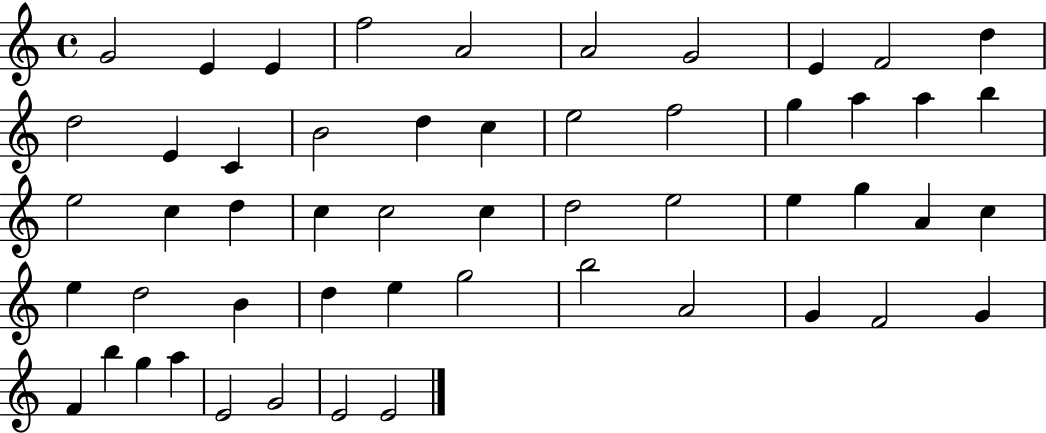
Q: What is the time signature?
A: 4/4